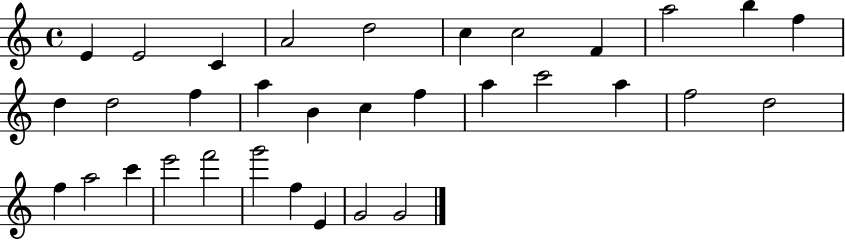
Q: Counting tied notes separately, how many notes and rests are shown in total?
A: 33